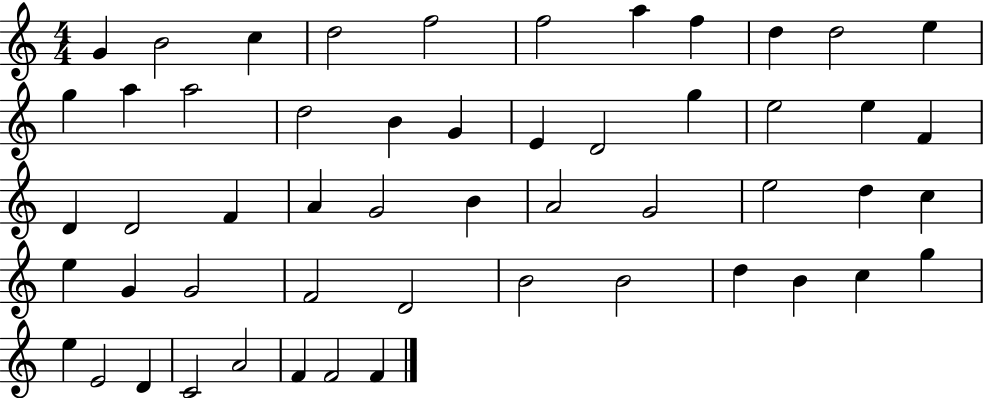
G4/q B4/h C5/q D5/h F5/h F5/h A5/q F5/q D5/q D5/h E5/q G5/q A5/q A5/h D5/h B4/q G4/q E4/q D4/h G5/q E5/h E5/q F4/q D4/q D4/h F4/q A4/q G4/h B4/q A4/h G4/h E5/h D5/q C5/q E5/q G4/q G4/h F4/h D4/h B4/h B4/h D5/q B4/q C5/q G5/q E5/q E4/h D4/q C4/h A4/h F4/q F4/h F4/q